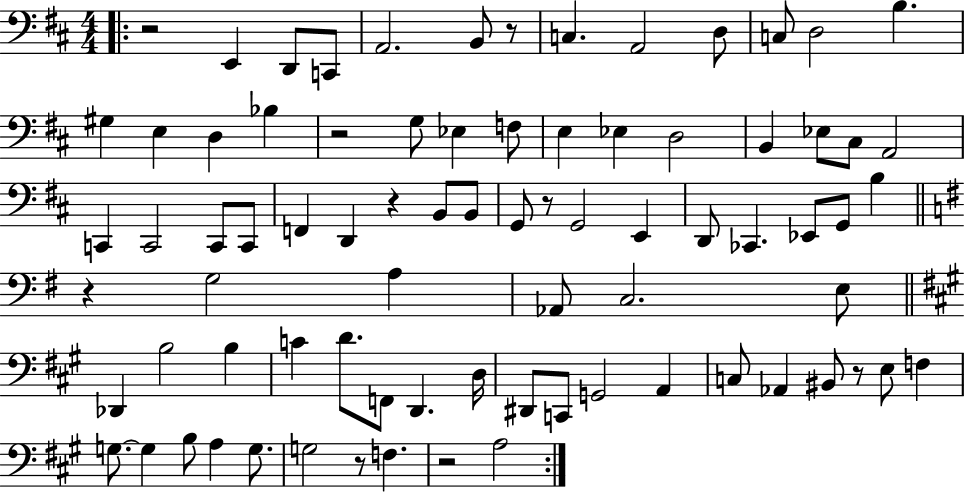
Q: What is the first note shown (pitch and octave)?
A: E2